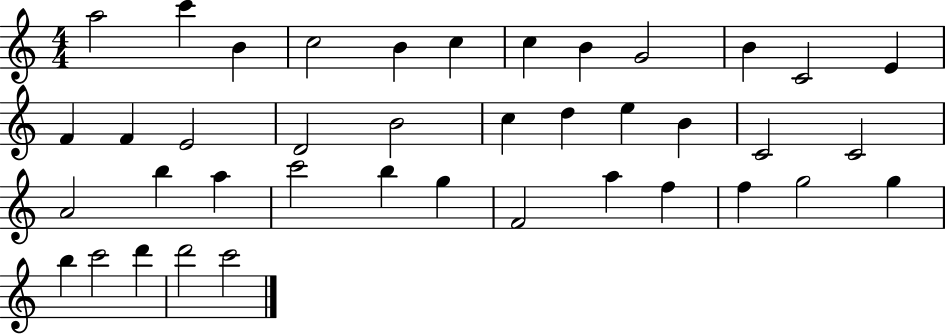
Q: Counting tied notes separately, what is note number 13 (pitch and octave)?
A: F4